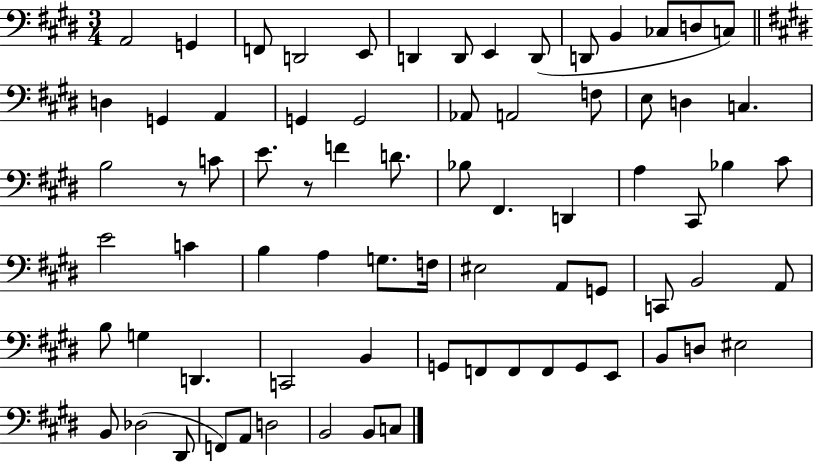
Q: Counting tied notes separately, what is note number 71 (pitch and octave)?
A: B2